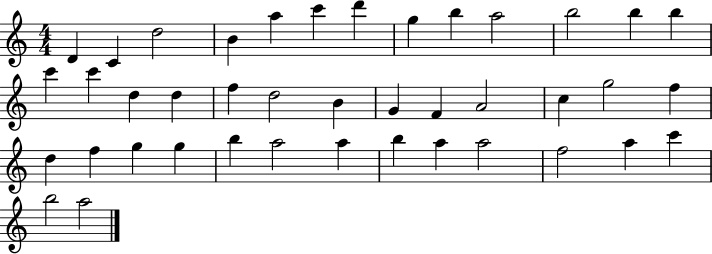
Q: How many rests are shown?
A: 0